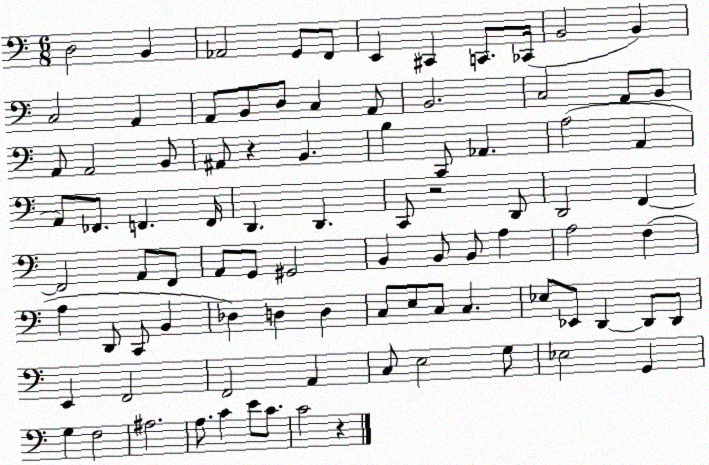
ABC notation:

X:1
T:
M:6/8
L:1/8
K:C clef=bass
D,4 B,,2 | _A,,4 G,, F,, | E,,2 ^C,,2 =C,,3/2 (_C,,/2 | B,,4 B,,2) |
C,4 A,,2 | A,, B,, D, C,2 A,, | B,,6 | C,4 A,, B,, |
A,, A,,4 B,, | ^A,, z2 B,,3 | B,2 C,, _A,,3 | (A,4 A,,2 |
A,,) _F,,3/2 =F,,3 =F,,/2 | D,,3 D,,3 | C,, z4 D,, | D,,4 F,,2- |
F,,4 A,, F,, | A,, G,, ^G,,4 | B,,2 B,, B,, A,2 | A,4 (F,2 |
A,2 D,, C,, B,,2 | _D,2) =D,2 =D,2 | C, E, C, C,3 | _E, _E,, D,,2- D,, D,, |
E,,2 F,,4 | F,,4 A,,2 | C, E,4 G, | _E,4 G,,2 |
G,2 F,4 | ^A,6 | A,3/2 C2 E C3/2 | C4 z2 |]